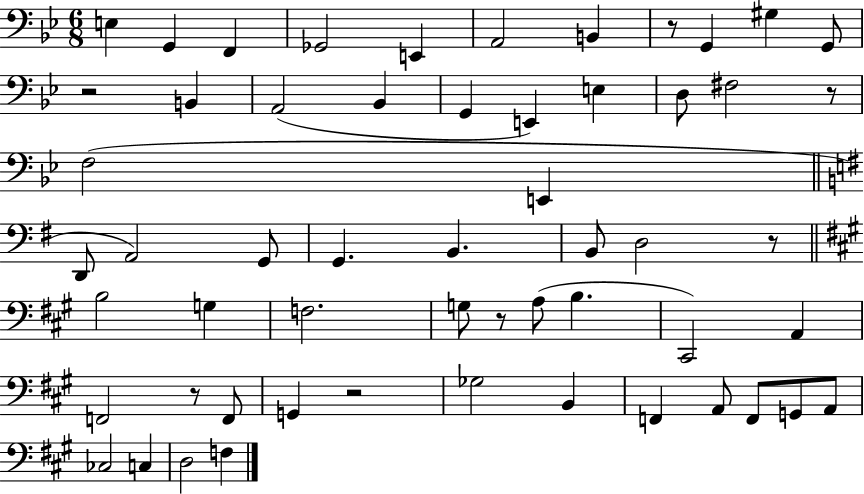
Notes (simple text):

E3/q G2/q F2/q Gb2/h E2/q A2/h B2/q R/e G2/q G#3/q G2/e R/h B2/q A2/h Bb2/q G2/q E2/q E3/q D3/e F#3/h R/e F3/h E2/q D2/e A2/h G2/e G2/q. B2/q. B2/e D3/h R/e B3/h G3/q F3/h. G3/e R/e A3/e B3/q. C#2/h A2/q F2/h R/e F2/e G2/q R/h Gb3/h B2/q F2/q A2/e F2/e G2/e A2/e Cb3/h C3/q D3/h F3/q